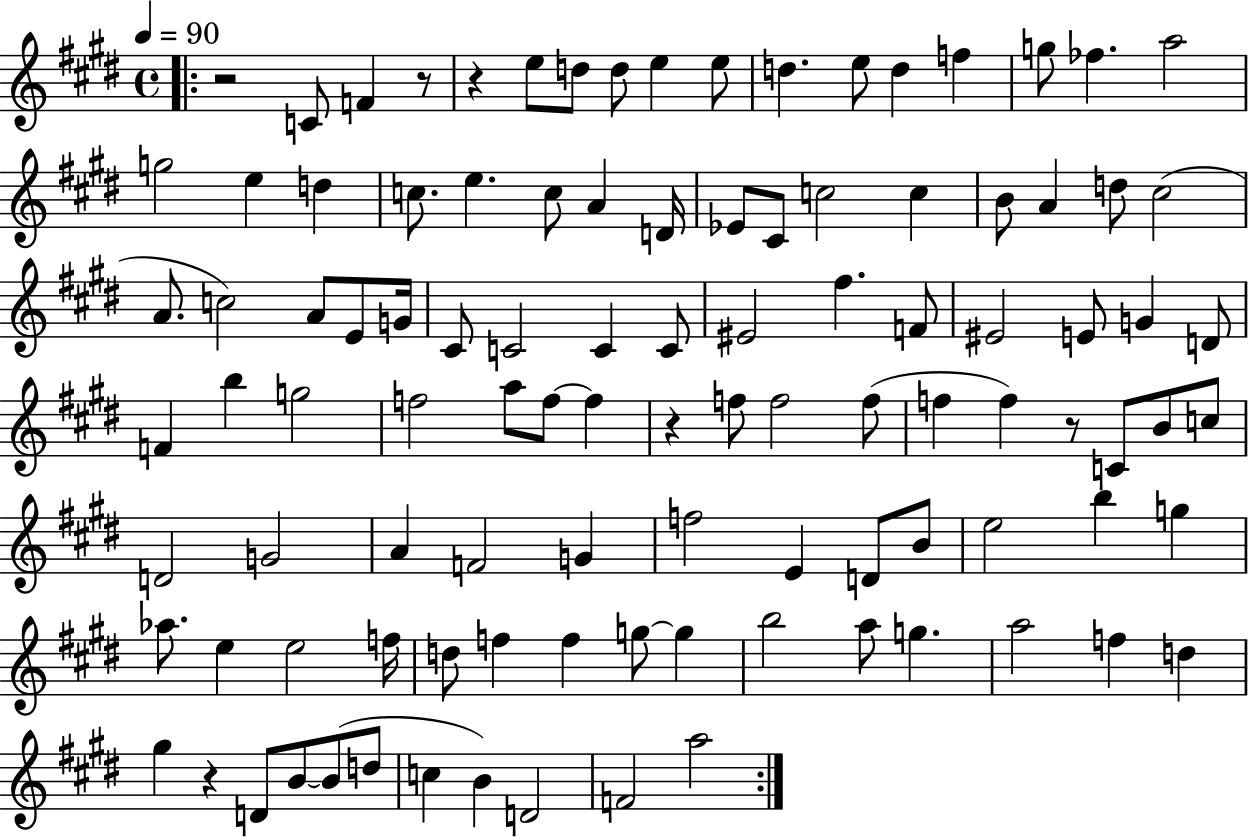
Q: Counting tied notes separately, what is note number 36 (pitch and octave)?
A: C#4